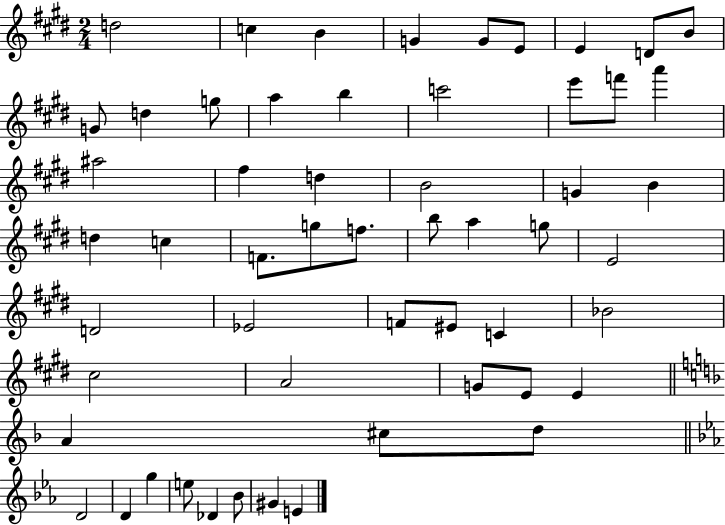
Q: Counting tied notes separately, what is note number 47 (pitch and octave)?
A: D5